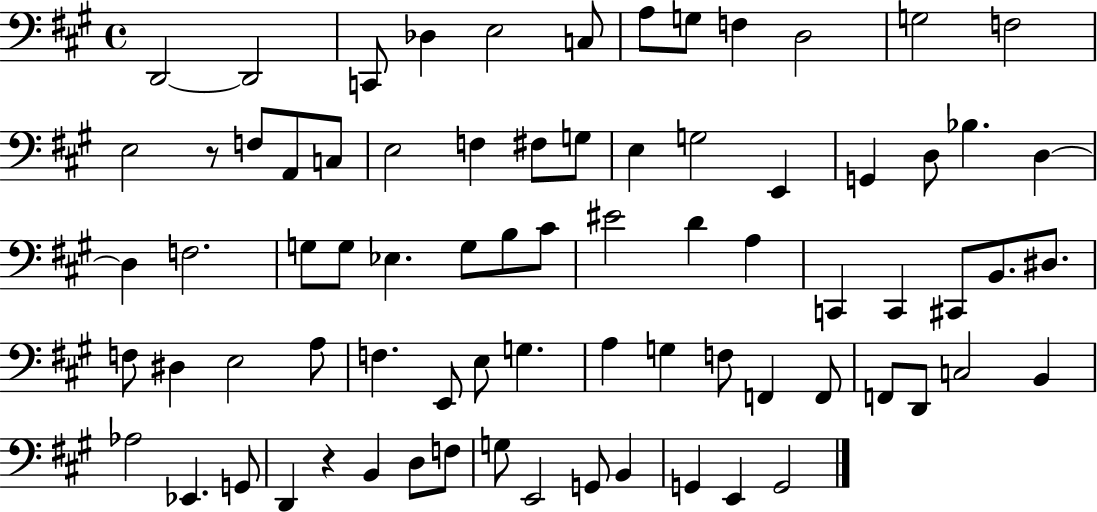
{
  \clef bass
  \time 4/4
  \defaultTimeSignature
  \key a \major
  d,2~ d,2 | c,8 des4 e2 c8 | a8 g8 f4 d2 | g2 f2 | \break e2 r8 f8 a,8 c8 | e2 f4 fis8 g8 | e4 g2 e,4 | g,4 d8 bes4. d4~ | \break d4 f2. | g8 g8 ees4. g8 b8 cis'8 | eis'2 d'4 a4 | c,4 c,4 cis,8 b,8. dis8. | \break f8 dis4 e2 a8 | f4. e,8 e8 g4. | a4 g4 f8 f,4 f,8 | f,8 d,8 c2 b,4 | \break aes2 ees,4. g,8 | d,4 r4 b,4 d8 f8 | g8 e,2 g,8 b,4 | g,4 e,4 g,2 | \break \bar "|."
}